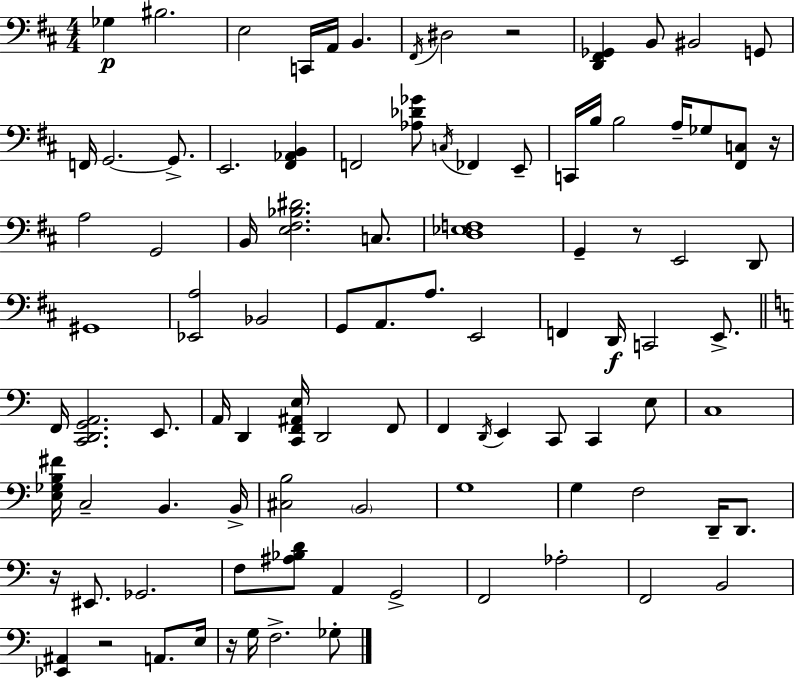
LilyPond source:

{
  \clef bass
  \numericTimeSignature
  \time 4/4
  \key d \major
  ges4\p bis2. | e2 c,16 a,16 b,4. | \acciaccatura { fis,16 } dis2 r2 | <d, fis, ges,>4 b,8 bis,2 g,8 | \break f,16 g,2.~ g,8.-> | e,2. <fis, aes, b,>4 | f,2 <aes des' ges'>8 \acciaccatura { c16 } fes,4 e,8-- | c,16 b16 b2 a16-- ges8 <fis, c>8 r16 | \break a2 g,2 | b,16 <e fis bes dis'>2. c8. | <d ees f>1 | g,4-- r8 e,2 d,8 | \break gis,1 | <ees, a>2 bes,2 | g,8 a,8. a8. e,2 | f,4 d,16\f c,2 e,8.-> | \break \bar "||" \break \key a \minor f,16 <c, d, g, a,>2. e,8. | a,16 d,4 <c, f, ais, e>16 d,2 f,8 | f,4 \acciaccatura { d,16 } e,4 c,8 c,4 e8 | c1 | \break <e ges b fis'>16 c2-- b,4. b,16-> | <cis b>2 \parenthesize b,2 | g1 | g4 f2 d,16-- d,8. | \break r16 eis,8. ges,2. | f8 <ais bes d'>8 a,4 g,2-> | f,2 aes2-. | f,2 b,2 | \break <ees, ais,>4 r2 a,8. e16 | r16 g16 f2.-> ges8-. | \bar "|."
}